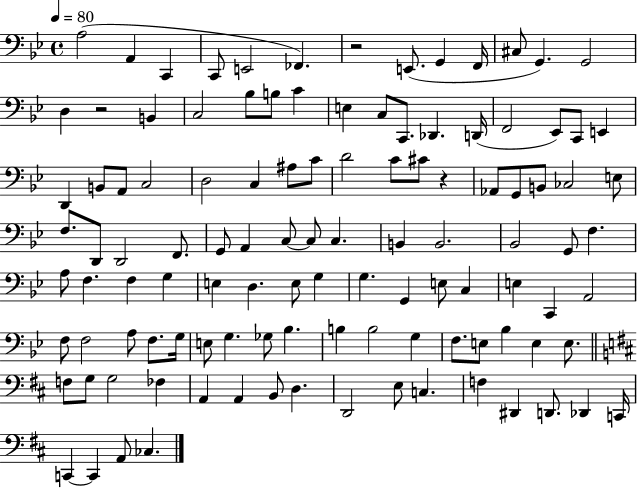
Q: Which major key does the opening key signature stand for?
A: Bb major